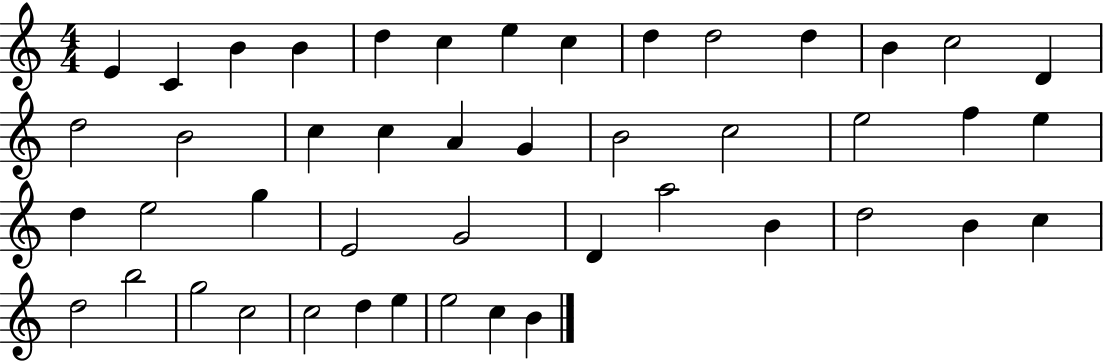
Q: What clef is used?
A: treble